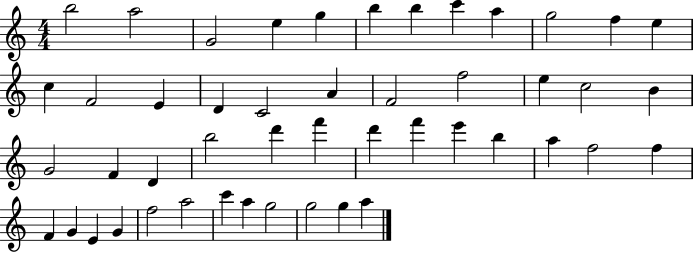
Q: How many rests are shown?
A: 0